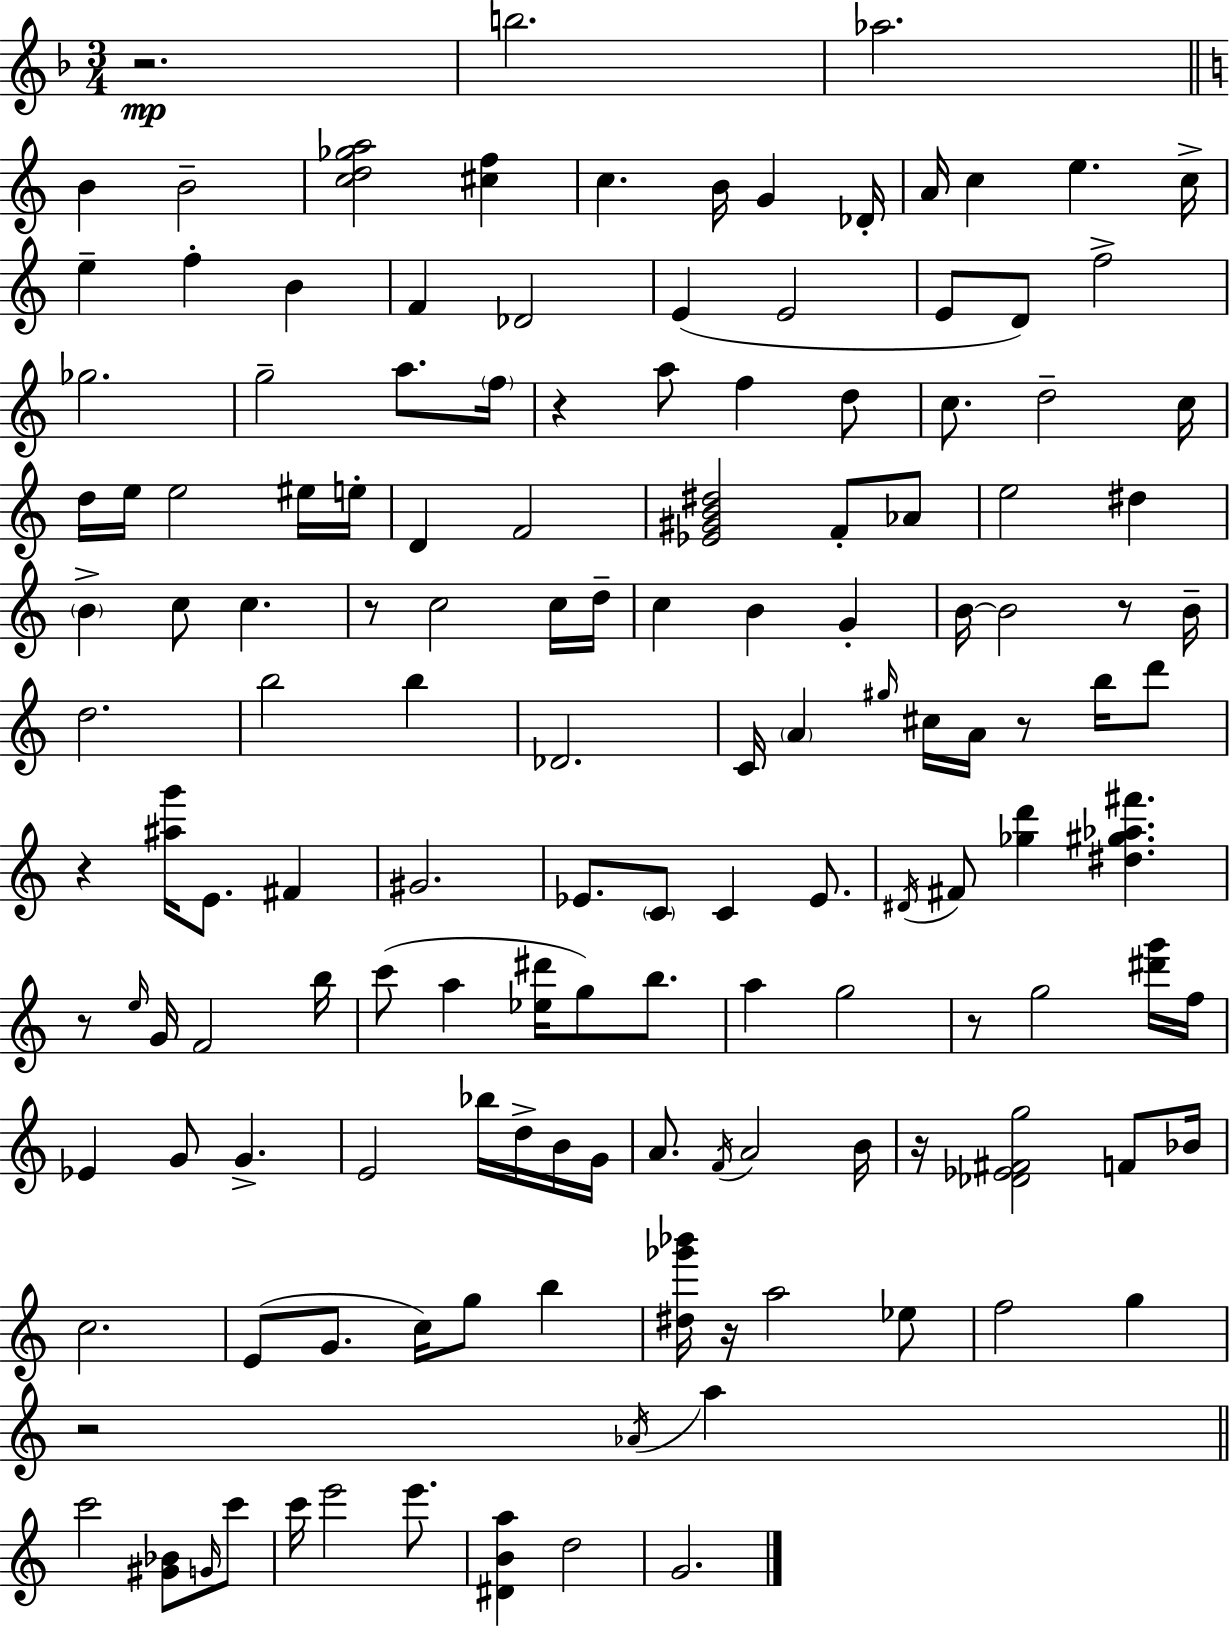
{
  \clef treble
  \numericTimeSignature
  \time 3/4
  \key f \major
  r2.\mp | b''2. | aes''2. | \bar "||" \break \key a \minor b'4 b'2-- | <c'' d'' ges'' a''>2 <cis'' f''>4 | c''4. b'16 g'4 des'16-. | a'16 c''4 e''4. c''16-> | \break e''4-- f''4-. b'4 | f'4 des'2 | e'4( e'2 | e'8 d'8) f''2-> | \break ges''2. | g''2-- a''8. \parenthesize f''16 | r4 a''8 f''4 d''8 | c''8. d''2-- c''16 | \break d''16 e''16 e''2 eis''16 e''16-. | d'4 f'2 | <ees' gis' b' dis''>2 f'8-. aes'8 | e''2 dis''4 | \break \parenthesize b'4-> c''8 c''4. | r8 c''2 c''16 d''16-- | c''4 b'4 g'4-. | b'16~ b'2 r8 b'16-- | \break d''2. | b''2 b''4 | des'2. | c'16 \parenthesize a'4 \grace { gis''16 } cis''16 a'16 r8 b''16 d'''8 | \break r4 <ais'' g'''>16 e'8. fis'4 | gis'2. | ees'8. \parenthesize c'8 c'4 ees'8. | \acciaccatura { dis'16 } fis'8 <ges'' d'''>4 <dis'' gis'' aes'' fis'''>4. | \break r8 \grace { e''16 } g'16 f'2 b''16 | c'''8( a''4 <ees'' dis'''>16 g''8) b''8. | a''4 g''2 | r8 g''2 <dis''' g'''>16 f''16 | \break ees'4 g'8 g'4.-> | e'2 bes''16 d''16-> b'16 g'16 | a'8. \acciaccatura { f'16 } a'2 b'16 | r16 <des' ees' fis' g''>2 f'8 bes'16 | \break c''2. | e'8( g'8. c''16) g''8 b''4 | <dis'' ges''' bes'''>16 r16 a''2 ees''8 | f''2 g''4 | \break r2 \acciaccatura { aes'16 } a''4 | \bar "||" \break \key c \major c'''2 <gis' bes'>8 \grace { g'16 } c'''8 | c'''16 e'''2 e'''8. | <dis' b' a''>4 d''2 | g'2. | \break \bar "|."
}